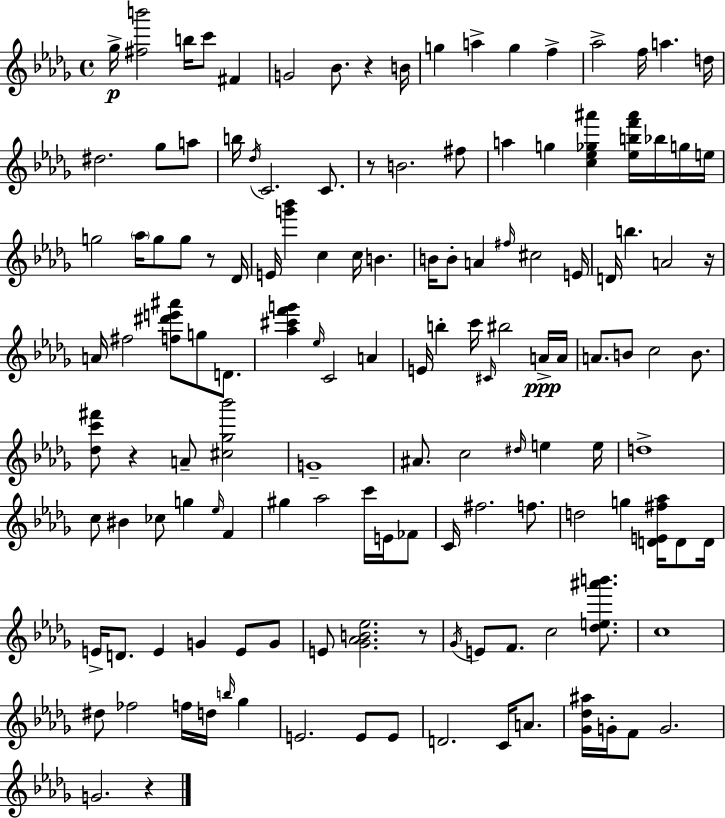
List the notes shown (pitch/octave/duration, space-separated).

Gb5/s [F#5,B6]/h B5/s C6/e F#4/q G4/h Bb4/e. R/q B4/s G5/q A5/q G5/q F5/q Ab5/h F5/s A5/q. D5/s D#5/h. Gb5/e A5/e B5/s {Db5/s} C4/h. C4/e. R/e B4/h. F#5/e A5/q G5/q [C5,Eb5,Gb5,A#6]/q [Eb5,B5,F6,A#6]/s Bb5/s G5/s E5/s G5/h Ab5/s G5/e G5/e R/e Db4/s E4/s [G6,Bb6]/q C5/q C5/s B4/q. B4/s B4/e A4/q {F#5/s} C#5/h E4/s D4/s B5/q. A4/h R/s A4/s F#5/h [F5,D#6,E6,A#6]/e G5/e D4/e. [Ab5,C#6,F6,G6]/q {Eb5/s} C4/h A4/q E4/s B5/q C6/s {C#4/s} B#5/h A4/s A4/s A4/e. B4/e C5/h B4/e. [Db5,C6,F#6]/e R/q A4/e [C#5,Gb5,Bb6]/h G4/w A#4/e. C5/h {D#5/s} E5/q E5/s D5/w C5/e B#4/q Cb5/e G5/q {Eb5/s} F4/q G#5/q Ab5/h C6/s E4/s Fb4/e C4/s F#5/h. F5/e. D5/h G5/q [D4,E4,F#5,Ab5]/s D4/e D4/s E4/s D4/e. E4/q G4/q E4/e G4/e E4/e [Gb4,Ab4,B4,Eb5]/h. R/e {Gb4/s} E4/e F4/e. C5/h [Db5,E5,A#6,B6]/e. C5/w D#5/e Fb5/h F5/s D5/s {B5/s} Gb5/q E4/h. E4/e E4/e D4/h. C4/s A4/e. [Gb4,Db5,A#5]/s G4/s F4/e G4/h. G4/h. R/q